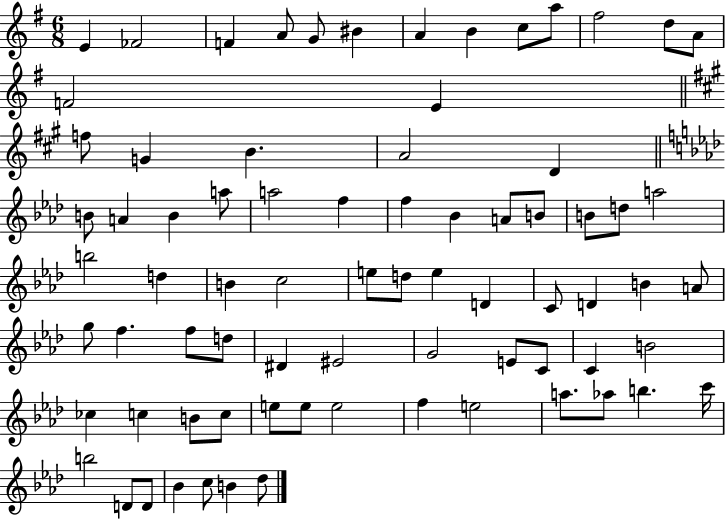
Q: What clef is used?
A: treble